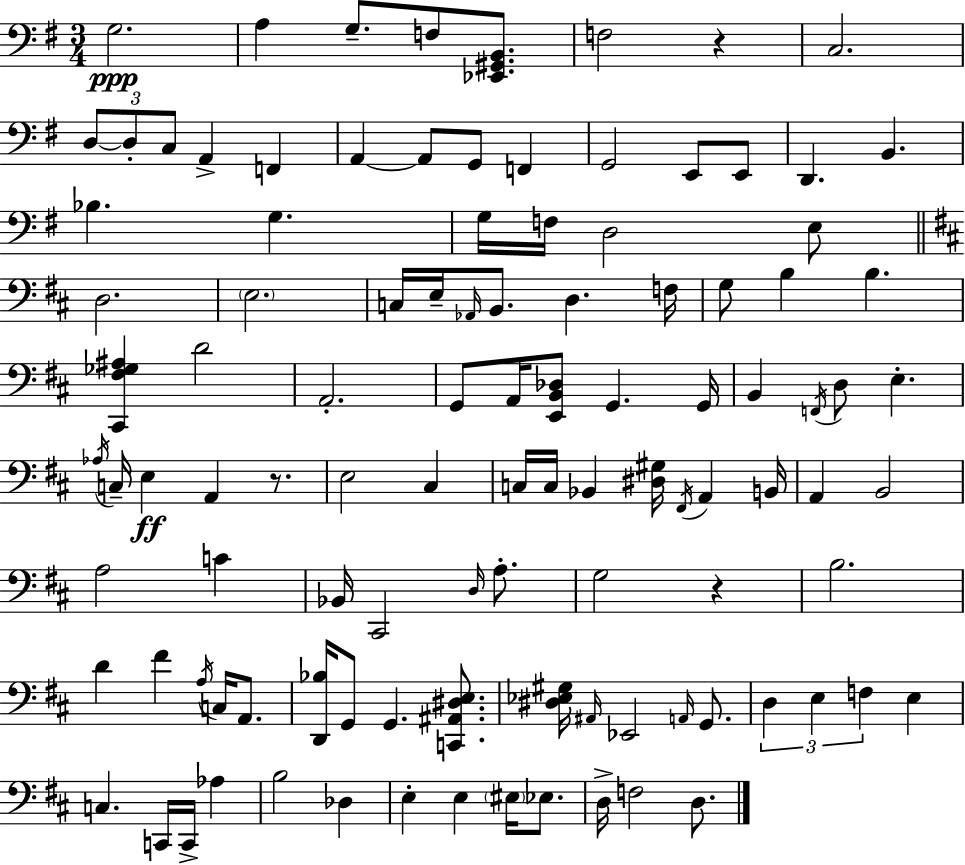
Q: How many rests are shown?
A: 3